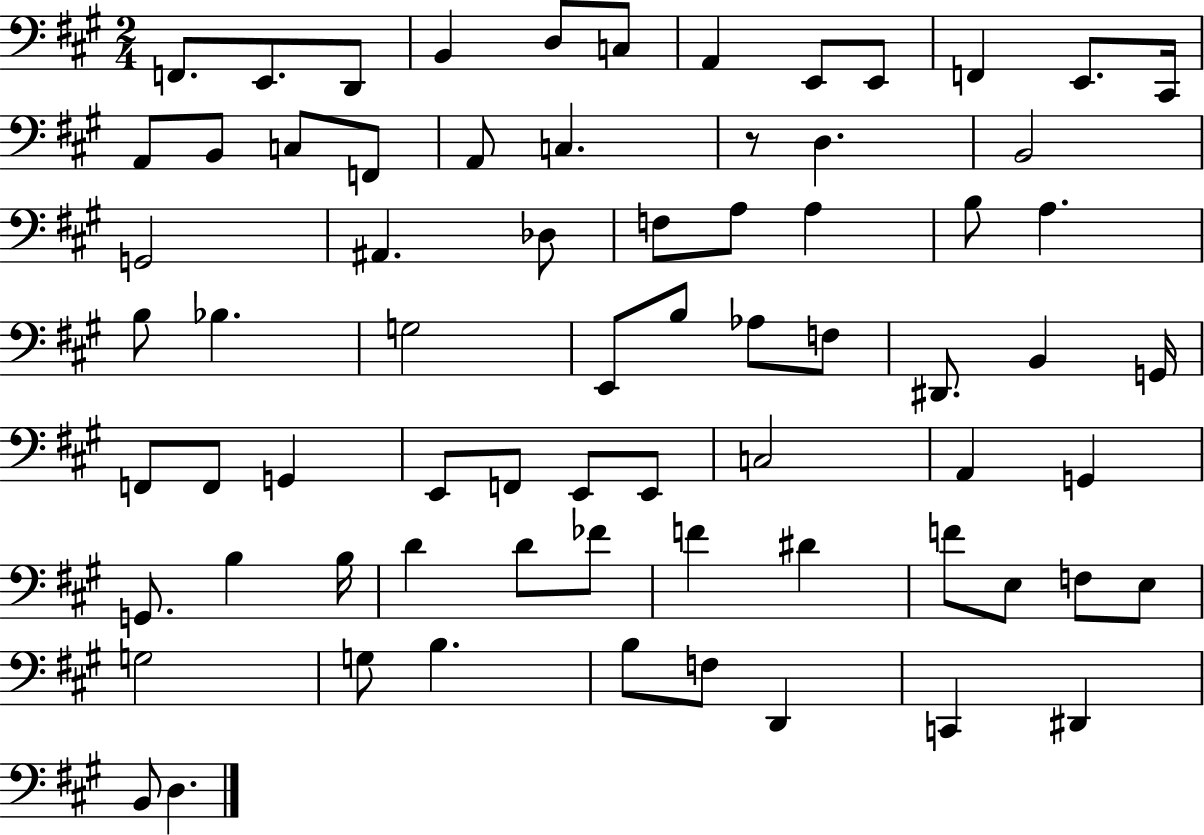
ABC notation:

X:1
T:
M:2/4
L:1/8
K:A clef=bass
=F,,3/2 E,,3/2 D,, | B,,2 D, =C, | A,,2 E,, E,, | =F,,2 E,,3/2 C,,/2 |
A,, B,, =C, =F,, | A,, =C,3 | z D,3 | B,,4 |
=G,,4 | ^A,,3 _D, | =F, A, A,2 | B, A,3 |
B, _B,3 | =G,4 | E,, B, _A, =F, | ^D,,3/2 B,,2 =G,,/2 |
=F,, =F,, =G,,2 | E,, =F,, E,, E,, | =C,4 | A,,2 =G,,2 |
=G,,3/2 B,2 B,/2 | D2 D _F | =F2 ^D2 | =F E, =F, E, |
=G,4 | =G, B,3 | B, =F, D,,2 | =C,,2 ^D,,2 |
B,, D,3 |]